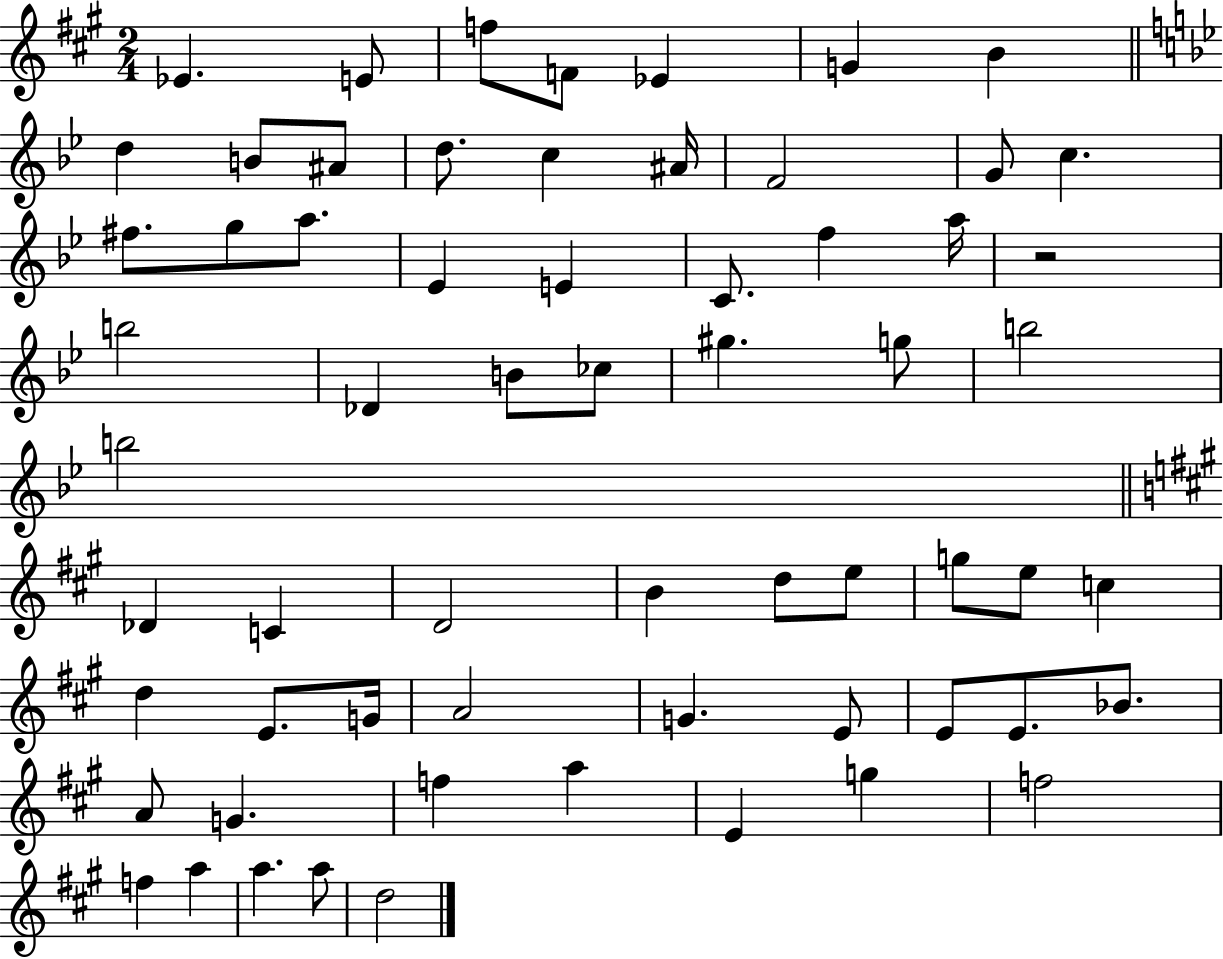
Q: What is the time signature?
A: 2/4